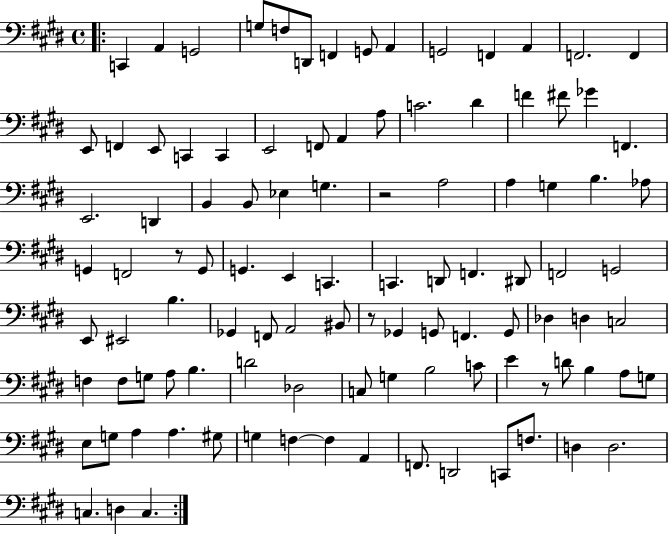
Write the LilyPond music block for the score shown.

{
  \clef bass
  \time 4/4
  \defaultTimeSignature
  \key e \major
  \repeat volta 2 { \bar ".|:" c,4 a,4 g,2 | g8 f8 d,8 f,4 g,8 a,4 | g,2 f,4 a,4 | f,2. f,4 | \break e,8 f,4 e,8 c,4 c,4 | e,2 f,8 a,4 a8 | c'2. dis'4 | f'4 fis'8 ges'4 f,4. | \break e,2. d,4 | b,4 b,8 ees4 g4. | r2 a2 | a4 g4 b4. aes8 | \break g,4 f,2 r8 g,8 | g,4. e,4 c,4. | c,4. d,8 f,4. dis,8 | f,2 g,2 | \break e,8 eis,2 b4. | ges,4 f,8 a,2 bis,8 | r8 ges,4 g,8 f,4. g,8 | des4 d4 c2 | \break f4 f8 g8 a8 b4. | d'2 des2 | c8 g4 b2 c'8 | e'4 r8 d'8 b4 a8 g8 | \break e8 g8 a4 a4. gis8 | g4 f4~ f4 a,4 | f,8. d,2 c,8 f8. | d4 d2. | \break c4. d4 c4. | }
}